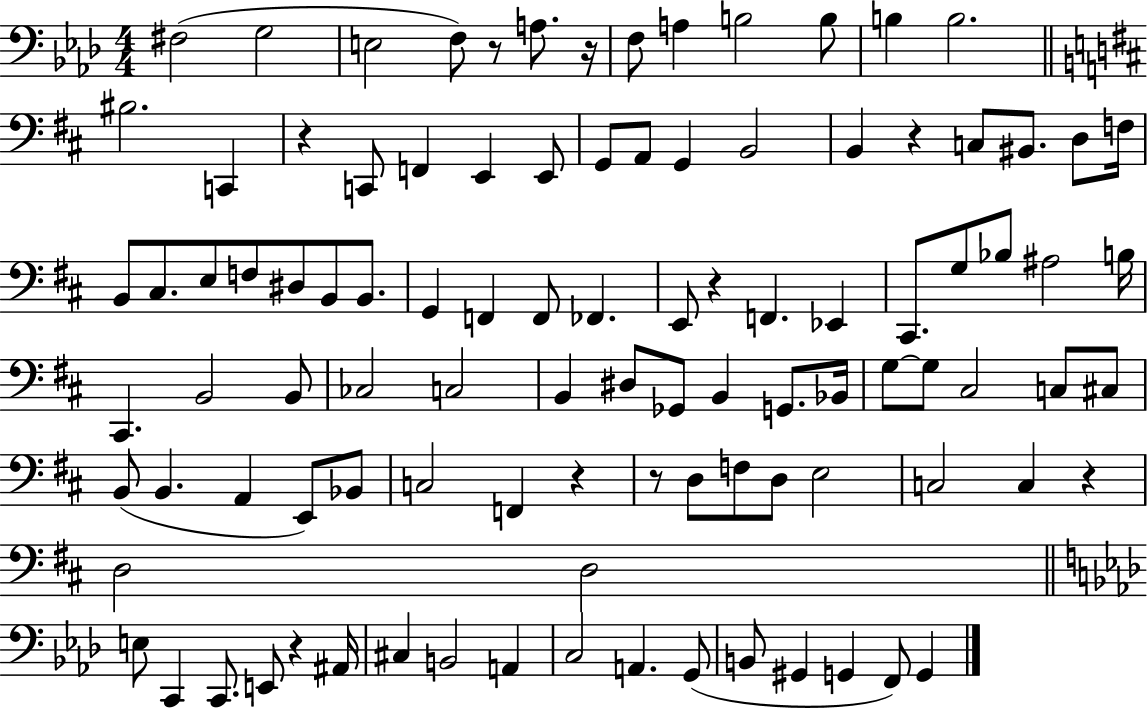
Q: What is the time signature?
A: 4/4